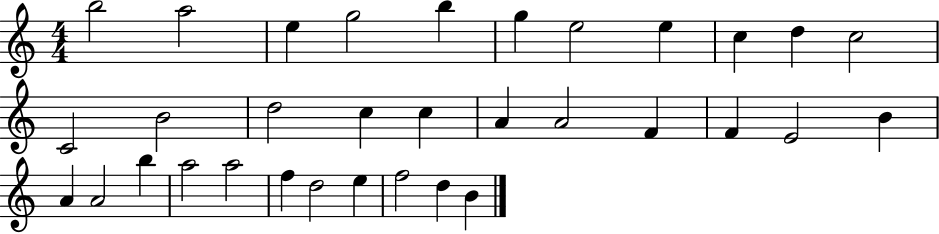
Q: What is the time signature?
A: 4/4